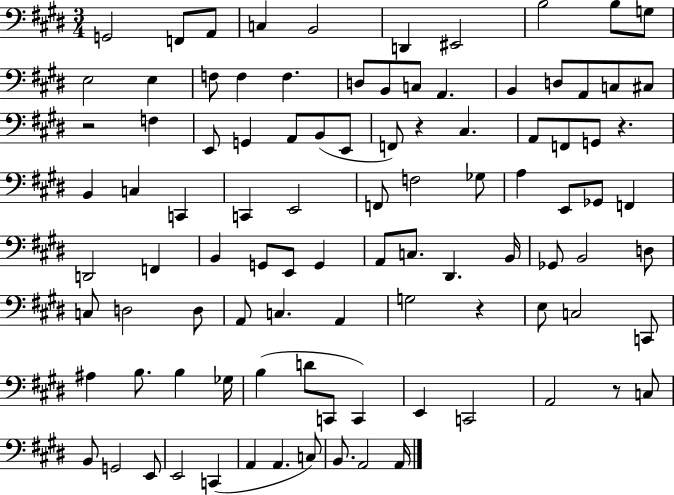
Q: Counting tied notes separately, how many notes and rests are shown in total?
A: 98